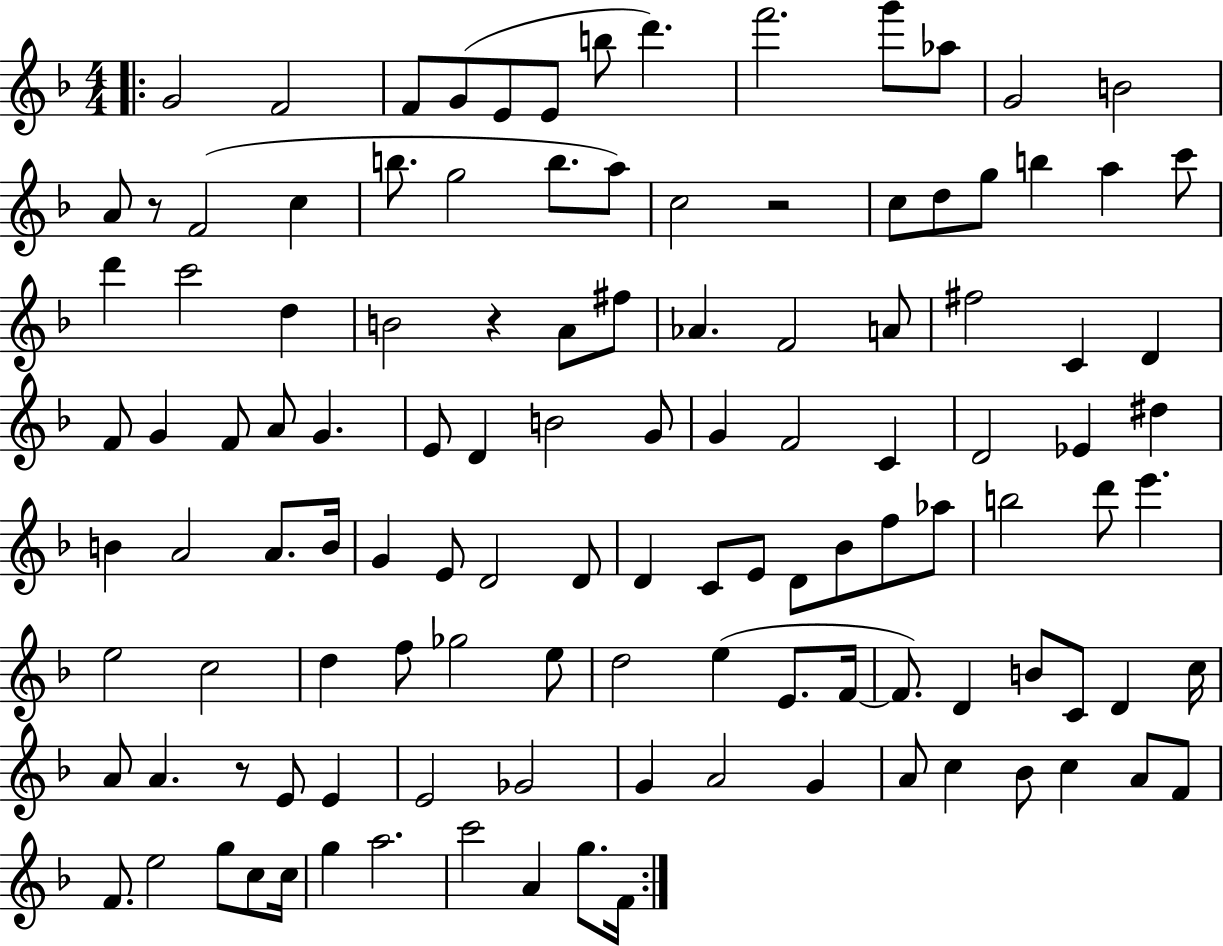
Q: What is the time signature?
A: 4/4